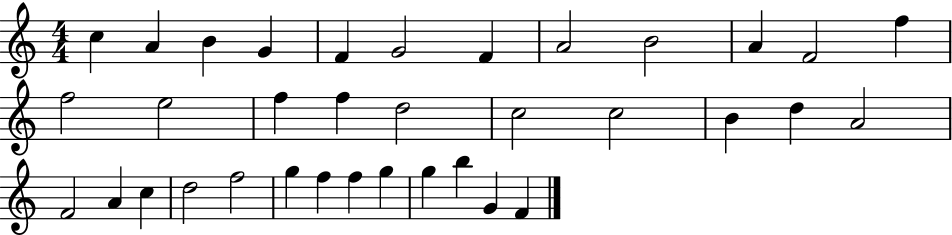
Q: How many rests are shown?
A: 0